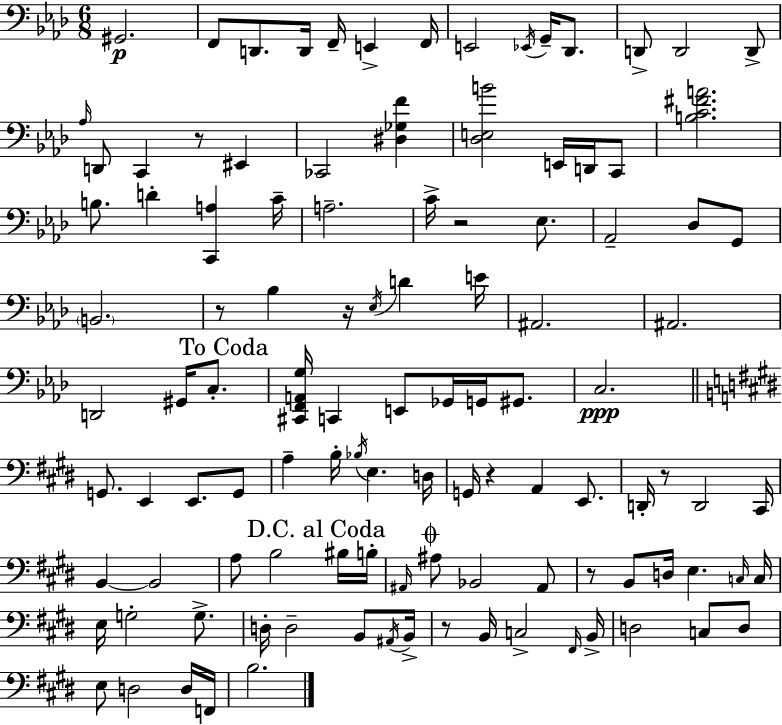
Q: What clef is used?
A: bass